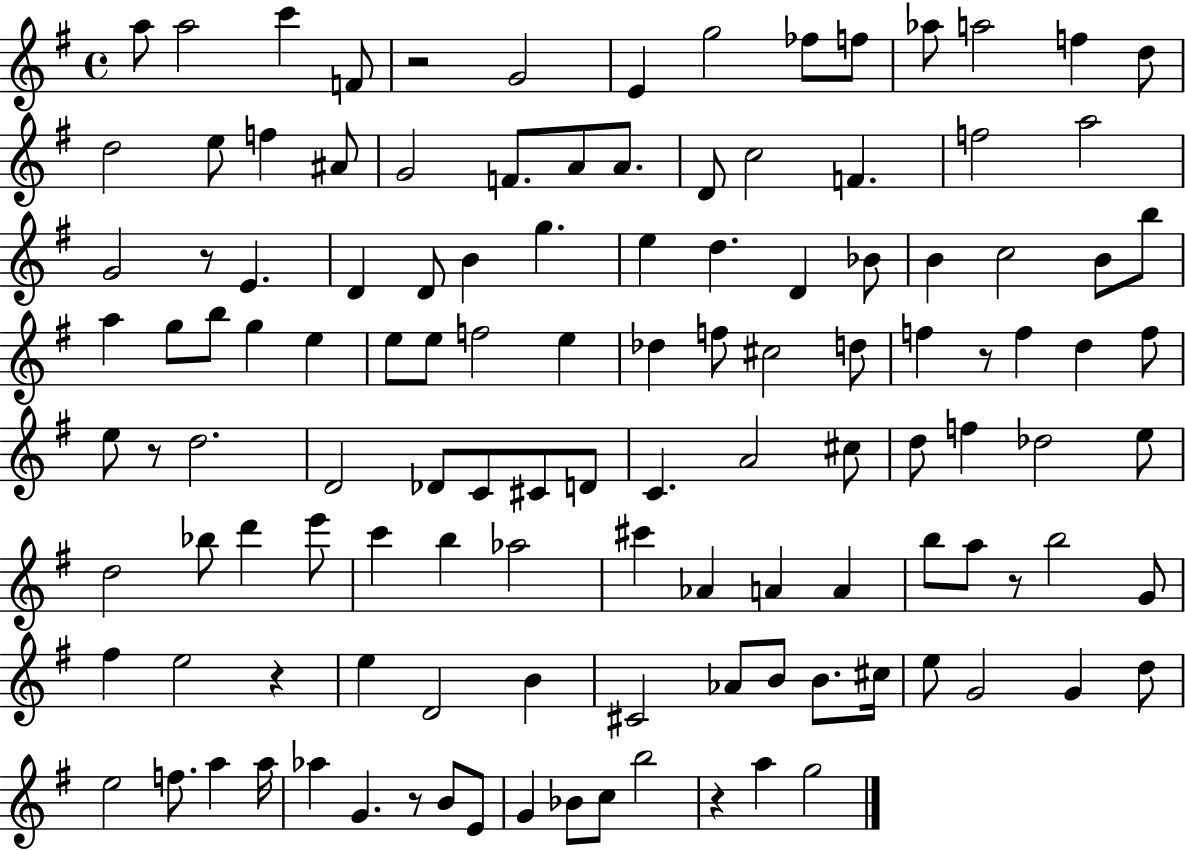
{
  \clef treble
  \time 4/4
  \defaultTimeSignature
  \key g \major
  a''8 a''2 c'''4 f'8 | r2 g'2 | e'4 g''2 fes''8 f''8 | aes''8 a''2 f''4 d''8 | \break d''2 e''8 f''4 ais'8 | g'2 f'8. a'8 a'8. | d'8 c''2 f'4. | f''2 a''2 | \break g'2 r8 e'4. | d'4 d'8 b'4 g''4. | e''4 d''4. d'4 bes'8 | b'4 c''2 b'8 b''8 | \break a''4 g''8 b''8 g''4 e''4 | e''8 e''8 f''2 e''4 | des''4 f''8 cis''2 d''8 | f''4 r8 f''4 d''4 f''8 | \break e''8 r8 d''2. | d'2 des'8 c'8 cis'8 d'8 | c'4. a'2 cis''8 | d''8 f''4 des''2 e''8 | \break d''2 bes''8 d'''4 e'''8 | c'''4 b''4 aes''2 | cis'''4 aes'4 a'4 a'4 | b''8 a''8 r8 b''2 g'8 | \break fis''4 e''2 r4 | e''4 d'2 b'4 | cis'2 aes'8 b'8 b'8. cis''16 | e''8 g'2 g'4 d''8 | \break e''2 f''8. a''4 a''16 | aes''4 g'4. r8 b'8 e'8 | g'4 bes'8 c''8 b''2 | r4 a''4 g''2 | \break \bar "|."
}